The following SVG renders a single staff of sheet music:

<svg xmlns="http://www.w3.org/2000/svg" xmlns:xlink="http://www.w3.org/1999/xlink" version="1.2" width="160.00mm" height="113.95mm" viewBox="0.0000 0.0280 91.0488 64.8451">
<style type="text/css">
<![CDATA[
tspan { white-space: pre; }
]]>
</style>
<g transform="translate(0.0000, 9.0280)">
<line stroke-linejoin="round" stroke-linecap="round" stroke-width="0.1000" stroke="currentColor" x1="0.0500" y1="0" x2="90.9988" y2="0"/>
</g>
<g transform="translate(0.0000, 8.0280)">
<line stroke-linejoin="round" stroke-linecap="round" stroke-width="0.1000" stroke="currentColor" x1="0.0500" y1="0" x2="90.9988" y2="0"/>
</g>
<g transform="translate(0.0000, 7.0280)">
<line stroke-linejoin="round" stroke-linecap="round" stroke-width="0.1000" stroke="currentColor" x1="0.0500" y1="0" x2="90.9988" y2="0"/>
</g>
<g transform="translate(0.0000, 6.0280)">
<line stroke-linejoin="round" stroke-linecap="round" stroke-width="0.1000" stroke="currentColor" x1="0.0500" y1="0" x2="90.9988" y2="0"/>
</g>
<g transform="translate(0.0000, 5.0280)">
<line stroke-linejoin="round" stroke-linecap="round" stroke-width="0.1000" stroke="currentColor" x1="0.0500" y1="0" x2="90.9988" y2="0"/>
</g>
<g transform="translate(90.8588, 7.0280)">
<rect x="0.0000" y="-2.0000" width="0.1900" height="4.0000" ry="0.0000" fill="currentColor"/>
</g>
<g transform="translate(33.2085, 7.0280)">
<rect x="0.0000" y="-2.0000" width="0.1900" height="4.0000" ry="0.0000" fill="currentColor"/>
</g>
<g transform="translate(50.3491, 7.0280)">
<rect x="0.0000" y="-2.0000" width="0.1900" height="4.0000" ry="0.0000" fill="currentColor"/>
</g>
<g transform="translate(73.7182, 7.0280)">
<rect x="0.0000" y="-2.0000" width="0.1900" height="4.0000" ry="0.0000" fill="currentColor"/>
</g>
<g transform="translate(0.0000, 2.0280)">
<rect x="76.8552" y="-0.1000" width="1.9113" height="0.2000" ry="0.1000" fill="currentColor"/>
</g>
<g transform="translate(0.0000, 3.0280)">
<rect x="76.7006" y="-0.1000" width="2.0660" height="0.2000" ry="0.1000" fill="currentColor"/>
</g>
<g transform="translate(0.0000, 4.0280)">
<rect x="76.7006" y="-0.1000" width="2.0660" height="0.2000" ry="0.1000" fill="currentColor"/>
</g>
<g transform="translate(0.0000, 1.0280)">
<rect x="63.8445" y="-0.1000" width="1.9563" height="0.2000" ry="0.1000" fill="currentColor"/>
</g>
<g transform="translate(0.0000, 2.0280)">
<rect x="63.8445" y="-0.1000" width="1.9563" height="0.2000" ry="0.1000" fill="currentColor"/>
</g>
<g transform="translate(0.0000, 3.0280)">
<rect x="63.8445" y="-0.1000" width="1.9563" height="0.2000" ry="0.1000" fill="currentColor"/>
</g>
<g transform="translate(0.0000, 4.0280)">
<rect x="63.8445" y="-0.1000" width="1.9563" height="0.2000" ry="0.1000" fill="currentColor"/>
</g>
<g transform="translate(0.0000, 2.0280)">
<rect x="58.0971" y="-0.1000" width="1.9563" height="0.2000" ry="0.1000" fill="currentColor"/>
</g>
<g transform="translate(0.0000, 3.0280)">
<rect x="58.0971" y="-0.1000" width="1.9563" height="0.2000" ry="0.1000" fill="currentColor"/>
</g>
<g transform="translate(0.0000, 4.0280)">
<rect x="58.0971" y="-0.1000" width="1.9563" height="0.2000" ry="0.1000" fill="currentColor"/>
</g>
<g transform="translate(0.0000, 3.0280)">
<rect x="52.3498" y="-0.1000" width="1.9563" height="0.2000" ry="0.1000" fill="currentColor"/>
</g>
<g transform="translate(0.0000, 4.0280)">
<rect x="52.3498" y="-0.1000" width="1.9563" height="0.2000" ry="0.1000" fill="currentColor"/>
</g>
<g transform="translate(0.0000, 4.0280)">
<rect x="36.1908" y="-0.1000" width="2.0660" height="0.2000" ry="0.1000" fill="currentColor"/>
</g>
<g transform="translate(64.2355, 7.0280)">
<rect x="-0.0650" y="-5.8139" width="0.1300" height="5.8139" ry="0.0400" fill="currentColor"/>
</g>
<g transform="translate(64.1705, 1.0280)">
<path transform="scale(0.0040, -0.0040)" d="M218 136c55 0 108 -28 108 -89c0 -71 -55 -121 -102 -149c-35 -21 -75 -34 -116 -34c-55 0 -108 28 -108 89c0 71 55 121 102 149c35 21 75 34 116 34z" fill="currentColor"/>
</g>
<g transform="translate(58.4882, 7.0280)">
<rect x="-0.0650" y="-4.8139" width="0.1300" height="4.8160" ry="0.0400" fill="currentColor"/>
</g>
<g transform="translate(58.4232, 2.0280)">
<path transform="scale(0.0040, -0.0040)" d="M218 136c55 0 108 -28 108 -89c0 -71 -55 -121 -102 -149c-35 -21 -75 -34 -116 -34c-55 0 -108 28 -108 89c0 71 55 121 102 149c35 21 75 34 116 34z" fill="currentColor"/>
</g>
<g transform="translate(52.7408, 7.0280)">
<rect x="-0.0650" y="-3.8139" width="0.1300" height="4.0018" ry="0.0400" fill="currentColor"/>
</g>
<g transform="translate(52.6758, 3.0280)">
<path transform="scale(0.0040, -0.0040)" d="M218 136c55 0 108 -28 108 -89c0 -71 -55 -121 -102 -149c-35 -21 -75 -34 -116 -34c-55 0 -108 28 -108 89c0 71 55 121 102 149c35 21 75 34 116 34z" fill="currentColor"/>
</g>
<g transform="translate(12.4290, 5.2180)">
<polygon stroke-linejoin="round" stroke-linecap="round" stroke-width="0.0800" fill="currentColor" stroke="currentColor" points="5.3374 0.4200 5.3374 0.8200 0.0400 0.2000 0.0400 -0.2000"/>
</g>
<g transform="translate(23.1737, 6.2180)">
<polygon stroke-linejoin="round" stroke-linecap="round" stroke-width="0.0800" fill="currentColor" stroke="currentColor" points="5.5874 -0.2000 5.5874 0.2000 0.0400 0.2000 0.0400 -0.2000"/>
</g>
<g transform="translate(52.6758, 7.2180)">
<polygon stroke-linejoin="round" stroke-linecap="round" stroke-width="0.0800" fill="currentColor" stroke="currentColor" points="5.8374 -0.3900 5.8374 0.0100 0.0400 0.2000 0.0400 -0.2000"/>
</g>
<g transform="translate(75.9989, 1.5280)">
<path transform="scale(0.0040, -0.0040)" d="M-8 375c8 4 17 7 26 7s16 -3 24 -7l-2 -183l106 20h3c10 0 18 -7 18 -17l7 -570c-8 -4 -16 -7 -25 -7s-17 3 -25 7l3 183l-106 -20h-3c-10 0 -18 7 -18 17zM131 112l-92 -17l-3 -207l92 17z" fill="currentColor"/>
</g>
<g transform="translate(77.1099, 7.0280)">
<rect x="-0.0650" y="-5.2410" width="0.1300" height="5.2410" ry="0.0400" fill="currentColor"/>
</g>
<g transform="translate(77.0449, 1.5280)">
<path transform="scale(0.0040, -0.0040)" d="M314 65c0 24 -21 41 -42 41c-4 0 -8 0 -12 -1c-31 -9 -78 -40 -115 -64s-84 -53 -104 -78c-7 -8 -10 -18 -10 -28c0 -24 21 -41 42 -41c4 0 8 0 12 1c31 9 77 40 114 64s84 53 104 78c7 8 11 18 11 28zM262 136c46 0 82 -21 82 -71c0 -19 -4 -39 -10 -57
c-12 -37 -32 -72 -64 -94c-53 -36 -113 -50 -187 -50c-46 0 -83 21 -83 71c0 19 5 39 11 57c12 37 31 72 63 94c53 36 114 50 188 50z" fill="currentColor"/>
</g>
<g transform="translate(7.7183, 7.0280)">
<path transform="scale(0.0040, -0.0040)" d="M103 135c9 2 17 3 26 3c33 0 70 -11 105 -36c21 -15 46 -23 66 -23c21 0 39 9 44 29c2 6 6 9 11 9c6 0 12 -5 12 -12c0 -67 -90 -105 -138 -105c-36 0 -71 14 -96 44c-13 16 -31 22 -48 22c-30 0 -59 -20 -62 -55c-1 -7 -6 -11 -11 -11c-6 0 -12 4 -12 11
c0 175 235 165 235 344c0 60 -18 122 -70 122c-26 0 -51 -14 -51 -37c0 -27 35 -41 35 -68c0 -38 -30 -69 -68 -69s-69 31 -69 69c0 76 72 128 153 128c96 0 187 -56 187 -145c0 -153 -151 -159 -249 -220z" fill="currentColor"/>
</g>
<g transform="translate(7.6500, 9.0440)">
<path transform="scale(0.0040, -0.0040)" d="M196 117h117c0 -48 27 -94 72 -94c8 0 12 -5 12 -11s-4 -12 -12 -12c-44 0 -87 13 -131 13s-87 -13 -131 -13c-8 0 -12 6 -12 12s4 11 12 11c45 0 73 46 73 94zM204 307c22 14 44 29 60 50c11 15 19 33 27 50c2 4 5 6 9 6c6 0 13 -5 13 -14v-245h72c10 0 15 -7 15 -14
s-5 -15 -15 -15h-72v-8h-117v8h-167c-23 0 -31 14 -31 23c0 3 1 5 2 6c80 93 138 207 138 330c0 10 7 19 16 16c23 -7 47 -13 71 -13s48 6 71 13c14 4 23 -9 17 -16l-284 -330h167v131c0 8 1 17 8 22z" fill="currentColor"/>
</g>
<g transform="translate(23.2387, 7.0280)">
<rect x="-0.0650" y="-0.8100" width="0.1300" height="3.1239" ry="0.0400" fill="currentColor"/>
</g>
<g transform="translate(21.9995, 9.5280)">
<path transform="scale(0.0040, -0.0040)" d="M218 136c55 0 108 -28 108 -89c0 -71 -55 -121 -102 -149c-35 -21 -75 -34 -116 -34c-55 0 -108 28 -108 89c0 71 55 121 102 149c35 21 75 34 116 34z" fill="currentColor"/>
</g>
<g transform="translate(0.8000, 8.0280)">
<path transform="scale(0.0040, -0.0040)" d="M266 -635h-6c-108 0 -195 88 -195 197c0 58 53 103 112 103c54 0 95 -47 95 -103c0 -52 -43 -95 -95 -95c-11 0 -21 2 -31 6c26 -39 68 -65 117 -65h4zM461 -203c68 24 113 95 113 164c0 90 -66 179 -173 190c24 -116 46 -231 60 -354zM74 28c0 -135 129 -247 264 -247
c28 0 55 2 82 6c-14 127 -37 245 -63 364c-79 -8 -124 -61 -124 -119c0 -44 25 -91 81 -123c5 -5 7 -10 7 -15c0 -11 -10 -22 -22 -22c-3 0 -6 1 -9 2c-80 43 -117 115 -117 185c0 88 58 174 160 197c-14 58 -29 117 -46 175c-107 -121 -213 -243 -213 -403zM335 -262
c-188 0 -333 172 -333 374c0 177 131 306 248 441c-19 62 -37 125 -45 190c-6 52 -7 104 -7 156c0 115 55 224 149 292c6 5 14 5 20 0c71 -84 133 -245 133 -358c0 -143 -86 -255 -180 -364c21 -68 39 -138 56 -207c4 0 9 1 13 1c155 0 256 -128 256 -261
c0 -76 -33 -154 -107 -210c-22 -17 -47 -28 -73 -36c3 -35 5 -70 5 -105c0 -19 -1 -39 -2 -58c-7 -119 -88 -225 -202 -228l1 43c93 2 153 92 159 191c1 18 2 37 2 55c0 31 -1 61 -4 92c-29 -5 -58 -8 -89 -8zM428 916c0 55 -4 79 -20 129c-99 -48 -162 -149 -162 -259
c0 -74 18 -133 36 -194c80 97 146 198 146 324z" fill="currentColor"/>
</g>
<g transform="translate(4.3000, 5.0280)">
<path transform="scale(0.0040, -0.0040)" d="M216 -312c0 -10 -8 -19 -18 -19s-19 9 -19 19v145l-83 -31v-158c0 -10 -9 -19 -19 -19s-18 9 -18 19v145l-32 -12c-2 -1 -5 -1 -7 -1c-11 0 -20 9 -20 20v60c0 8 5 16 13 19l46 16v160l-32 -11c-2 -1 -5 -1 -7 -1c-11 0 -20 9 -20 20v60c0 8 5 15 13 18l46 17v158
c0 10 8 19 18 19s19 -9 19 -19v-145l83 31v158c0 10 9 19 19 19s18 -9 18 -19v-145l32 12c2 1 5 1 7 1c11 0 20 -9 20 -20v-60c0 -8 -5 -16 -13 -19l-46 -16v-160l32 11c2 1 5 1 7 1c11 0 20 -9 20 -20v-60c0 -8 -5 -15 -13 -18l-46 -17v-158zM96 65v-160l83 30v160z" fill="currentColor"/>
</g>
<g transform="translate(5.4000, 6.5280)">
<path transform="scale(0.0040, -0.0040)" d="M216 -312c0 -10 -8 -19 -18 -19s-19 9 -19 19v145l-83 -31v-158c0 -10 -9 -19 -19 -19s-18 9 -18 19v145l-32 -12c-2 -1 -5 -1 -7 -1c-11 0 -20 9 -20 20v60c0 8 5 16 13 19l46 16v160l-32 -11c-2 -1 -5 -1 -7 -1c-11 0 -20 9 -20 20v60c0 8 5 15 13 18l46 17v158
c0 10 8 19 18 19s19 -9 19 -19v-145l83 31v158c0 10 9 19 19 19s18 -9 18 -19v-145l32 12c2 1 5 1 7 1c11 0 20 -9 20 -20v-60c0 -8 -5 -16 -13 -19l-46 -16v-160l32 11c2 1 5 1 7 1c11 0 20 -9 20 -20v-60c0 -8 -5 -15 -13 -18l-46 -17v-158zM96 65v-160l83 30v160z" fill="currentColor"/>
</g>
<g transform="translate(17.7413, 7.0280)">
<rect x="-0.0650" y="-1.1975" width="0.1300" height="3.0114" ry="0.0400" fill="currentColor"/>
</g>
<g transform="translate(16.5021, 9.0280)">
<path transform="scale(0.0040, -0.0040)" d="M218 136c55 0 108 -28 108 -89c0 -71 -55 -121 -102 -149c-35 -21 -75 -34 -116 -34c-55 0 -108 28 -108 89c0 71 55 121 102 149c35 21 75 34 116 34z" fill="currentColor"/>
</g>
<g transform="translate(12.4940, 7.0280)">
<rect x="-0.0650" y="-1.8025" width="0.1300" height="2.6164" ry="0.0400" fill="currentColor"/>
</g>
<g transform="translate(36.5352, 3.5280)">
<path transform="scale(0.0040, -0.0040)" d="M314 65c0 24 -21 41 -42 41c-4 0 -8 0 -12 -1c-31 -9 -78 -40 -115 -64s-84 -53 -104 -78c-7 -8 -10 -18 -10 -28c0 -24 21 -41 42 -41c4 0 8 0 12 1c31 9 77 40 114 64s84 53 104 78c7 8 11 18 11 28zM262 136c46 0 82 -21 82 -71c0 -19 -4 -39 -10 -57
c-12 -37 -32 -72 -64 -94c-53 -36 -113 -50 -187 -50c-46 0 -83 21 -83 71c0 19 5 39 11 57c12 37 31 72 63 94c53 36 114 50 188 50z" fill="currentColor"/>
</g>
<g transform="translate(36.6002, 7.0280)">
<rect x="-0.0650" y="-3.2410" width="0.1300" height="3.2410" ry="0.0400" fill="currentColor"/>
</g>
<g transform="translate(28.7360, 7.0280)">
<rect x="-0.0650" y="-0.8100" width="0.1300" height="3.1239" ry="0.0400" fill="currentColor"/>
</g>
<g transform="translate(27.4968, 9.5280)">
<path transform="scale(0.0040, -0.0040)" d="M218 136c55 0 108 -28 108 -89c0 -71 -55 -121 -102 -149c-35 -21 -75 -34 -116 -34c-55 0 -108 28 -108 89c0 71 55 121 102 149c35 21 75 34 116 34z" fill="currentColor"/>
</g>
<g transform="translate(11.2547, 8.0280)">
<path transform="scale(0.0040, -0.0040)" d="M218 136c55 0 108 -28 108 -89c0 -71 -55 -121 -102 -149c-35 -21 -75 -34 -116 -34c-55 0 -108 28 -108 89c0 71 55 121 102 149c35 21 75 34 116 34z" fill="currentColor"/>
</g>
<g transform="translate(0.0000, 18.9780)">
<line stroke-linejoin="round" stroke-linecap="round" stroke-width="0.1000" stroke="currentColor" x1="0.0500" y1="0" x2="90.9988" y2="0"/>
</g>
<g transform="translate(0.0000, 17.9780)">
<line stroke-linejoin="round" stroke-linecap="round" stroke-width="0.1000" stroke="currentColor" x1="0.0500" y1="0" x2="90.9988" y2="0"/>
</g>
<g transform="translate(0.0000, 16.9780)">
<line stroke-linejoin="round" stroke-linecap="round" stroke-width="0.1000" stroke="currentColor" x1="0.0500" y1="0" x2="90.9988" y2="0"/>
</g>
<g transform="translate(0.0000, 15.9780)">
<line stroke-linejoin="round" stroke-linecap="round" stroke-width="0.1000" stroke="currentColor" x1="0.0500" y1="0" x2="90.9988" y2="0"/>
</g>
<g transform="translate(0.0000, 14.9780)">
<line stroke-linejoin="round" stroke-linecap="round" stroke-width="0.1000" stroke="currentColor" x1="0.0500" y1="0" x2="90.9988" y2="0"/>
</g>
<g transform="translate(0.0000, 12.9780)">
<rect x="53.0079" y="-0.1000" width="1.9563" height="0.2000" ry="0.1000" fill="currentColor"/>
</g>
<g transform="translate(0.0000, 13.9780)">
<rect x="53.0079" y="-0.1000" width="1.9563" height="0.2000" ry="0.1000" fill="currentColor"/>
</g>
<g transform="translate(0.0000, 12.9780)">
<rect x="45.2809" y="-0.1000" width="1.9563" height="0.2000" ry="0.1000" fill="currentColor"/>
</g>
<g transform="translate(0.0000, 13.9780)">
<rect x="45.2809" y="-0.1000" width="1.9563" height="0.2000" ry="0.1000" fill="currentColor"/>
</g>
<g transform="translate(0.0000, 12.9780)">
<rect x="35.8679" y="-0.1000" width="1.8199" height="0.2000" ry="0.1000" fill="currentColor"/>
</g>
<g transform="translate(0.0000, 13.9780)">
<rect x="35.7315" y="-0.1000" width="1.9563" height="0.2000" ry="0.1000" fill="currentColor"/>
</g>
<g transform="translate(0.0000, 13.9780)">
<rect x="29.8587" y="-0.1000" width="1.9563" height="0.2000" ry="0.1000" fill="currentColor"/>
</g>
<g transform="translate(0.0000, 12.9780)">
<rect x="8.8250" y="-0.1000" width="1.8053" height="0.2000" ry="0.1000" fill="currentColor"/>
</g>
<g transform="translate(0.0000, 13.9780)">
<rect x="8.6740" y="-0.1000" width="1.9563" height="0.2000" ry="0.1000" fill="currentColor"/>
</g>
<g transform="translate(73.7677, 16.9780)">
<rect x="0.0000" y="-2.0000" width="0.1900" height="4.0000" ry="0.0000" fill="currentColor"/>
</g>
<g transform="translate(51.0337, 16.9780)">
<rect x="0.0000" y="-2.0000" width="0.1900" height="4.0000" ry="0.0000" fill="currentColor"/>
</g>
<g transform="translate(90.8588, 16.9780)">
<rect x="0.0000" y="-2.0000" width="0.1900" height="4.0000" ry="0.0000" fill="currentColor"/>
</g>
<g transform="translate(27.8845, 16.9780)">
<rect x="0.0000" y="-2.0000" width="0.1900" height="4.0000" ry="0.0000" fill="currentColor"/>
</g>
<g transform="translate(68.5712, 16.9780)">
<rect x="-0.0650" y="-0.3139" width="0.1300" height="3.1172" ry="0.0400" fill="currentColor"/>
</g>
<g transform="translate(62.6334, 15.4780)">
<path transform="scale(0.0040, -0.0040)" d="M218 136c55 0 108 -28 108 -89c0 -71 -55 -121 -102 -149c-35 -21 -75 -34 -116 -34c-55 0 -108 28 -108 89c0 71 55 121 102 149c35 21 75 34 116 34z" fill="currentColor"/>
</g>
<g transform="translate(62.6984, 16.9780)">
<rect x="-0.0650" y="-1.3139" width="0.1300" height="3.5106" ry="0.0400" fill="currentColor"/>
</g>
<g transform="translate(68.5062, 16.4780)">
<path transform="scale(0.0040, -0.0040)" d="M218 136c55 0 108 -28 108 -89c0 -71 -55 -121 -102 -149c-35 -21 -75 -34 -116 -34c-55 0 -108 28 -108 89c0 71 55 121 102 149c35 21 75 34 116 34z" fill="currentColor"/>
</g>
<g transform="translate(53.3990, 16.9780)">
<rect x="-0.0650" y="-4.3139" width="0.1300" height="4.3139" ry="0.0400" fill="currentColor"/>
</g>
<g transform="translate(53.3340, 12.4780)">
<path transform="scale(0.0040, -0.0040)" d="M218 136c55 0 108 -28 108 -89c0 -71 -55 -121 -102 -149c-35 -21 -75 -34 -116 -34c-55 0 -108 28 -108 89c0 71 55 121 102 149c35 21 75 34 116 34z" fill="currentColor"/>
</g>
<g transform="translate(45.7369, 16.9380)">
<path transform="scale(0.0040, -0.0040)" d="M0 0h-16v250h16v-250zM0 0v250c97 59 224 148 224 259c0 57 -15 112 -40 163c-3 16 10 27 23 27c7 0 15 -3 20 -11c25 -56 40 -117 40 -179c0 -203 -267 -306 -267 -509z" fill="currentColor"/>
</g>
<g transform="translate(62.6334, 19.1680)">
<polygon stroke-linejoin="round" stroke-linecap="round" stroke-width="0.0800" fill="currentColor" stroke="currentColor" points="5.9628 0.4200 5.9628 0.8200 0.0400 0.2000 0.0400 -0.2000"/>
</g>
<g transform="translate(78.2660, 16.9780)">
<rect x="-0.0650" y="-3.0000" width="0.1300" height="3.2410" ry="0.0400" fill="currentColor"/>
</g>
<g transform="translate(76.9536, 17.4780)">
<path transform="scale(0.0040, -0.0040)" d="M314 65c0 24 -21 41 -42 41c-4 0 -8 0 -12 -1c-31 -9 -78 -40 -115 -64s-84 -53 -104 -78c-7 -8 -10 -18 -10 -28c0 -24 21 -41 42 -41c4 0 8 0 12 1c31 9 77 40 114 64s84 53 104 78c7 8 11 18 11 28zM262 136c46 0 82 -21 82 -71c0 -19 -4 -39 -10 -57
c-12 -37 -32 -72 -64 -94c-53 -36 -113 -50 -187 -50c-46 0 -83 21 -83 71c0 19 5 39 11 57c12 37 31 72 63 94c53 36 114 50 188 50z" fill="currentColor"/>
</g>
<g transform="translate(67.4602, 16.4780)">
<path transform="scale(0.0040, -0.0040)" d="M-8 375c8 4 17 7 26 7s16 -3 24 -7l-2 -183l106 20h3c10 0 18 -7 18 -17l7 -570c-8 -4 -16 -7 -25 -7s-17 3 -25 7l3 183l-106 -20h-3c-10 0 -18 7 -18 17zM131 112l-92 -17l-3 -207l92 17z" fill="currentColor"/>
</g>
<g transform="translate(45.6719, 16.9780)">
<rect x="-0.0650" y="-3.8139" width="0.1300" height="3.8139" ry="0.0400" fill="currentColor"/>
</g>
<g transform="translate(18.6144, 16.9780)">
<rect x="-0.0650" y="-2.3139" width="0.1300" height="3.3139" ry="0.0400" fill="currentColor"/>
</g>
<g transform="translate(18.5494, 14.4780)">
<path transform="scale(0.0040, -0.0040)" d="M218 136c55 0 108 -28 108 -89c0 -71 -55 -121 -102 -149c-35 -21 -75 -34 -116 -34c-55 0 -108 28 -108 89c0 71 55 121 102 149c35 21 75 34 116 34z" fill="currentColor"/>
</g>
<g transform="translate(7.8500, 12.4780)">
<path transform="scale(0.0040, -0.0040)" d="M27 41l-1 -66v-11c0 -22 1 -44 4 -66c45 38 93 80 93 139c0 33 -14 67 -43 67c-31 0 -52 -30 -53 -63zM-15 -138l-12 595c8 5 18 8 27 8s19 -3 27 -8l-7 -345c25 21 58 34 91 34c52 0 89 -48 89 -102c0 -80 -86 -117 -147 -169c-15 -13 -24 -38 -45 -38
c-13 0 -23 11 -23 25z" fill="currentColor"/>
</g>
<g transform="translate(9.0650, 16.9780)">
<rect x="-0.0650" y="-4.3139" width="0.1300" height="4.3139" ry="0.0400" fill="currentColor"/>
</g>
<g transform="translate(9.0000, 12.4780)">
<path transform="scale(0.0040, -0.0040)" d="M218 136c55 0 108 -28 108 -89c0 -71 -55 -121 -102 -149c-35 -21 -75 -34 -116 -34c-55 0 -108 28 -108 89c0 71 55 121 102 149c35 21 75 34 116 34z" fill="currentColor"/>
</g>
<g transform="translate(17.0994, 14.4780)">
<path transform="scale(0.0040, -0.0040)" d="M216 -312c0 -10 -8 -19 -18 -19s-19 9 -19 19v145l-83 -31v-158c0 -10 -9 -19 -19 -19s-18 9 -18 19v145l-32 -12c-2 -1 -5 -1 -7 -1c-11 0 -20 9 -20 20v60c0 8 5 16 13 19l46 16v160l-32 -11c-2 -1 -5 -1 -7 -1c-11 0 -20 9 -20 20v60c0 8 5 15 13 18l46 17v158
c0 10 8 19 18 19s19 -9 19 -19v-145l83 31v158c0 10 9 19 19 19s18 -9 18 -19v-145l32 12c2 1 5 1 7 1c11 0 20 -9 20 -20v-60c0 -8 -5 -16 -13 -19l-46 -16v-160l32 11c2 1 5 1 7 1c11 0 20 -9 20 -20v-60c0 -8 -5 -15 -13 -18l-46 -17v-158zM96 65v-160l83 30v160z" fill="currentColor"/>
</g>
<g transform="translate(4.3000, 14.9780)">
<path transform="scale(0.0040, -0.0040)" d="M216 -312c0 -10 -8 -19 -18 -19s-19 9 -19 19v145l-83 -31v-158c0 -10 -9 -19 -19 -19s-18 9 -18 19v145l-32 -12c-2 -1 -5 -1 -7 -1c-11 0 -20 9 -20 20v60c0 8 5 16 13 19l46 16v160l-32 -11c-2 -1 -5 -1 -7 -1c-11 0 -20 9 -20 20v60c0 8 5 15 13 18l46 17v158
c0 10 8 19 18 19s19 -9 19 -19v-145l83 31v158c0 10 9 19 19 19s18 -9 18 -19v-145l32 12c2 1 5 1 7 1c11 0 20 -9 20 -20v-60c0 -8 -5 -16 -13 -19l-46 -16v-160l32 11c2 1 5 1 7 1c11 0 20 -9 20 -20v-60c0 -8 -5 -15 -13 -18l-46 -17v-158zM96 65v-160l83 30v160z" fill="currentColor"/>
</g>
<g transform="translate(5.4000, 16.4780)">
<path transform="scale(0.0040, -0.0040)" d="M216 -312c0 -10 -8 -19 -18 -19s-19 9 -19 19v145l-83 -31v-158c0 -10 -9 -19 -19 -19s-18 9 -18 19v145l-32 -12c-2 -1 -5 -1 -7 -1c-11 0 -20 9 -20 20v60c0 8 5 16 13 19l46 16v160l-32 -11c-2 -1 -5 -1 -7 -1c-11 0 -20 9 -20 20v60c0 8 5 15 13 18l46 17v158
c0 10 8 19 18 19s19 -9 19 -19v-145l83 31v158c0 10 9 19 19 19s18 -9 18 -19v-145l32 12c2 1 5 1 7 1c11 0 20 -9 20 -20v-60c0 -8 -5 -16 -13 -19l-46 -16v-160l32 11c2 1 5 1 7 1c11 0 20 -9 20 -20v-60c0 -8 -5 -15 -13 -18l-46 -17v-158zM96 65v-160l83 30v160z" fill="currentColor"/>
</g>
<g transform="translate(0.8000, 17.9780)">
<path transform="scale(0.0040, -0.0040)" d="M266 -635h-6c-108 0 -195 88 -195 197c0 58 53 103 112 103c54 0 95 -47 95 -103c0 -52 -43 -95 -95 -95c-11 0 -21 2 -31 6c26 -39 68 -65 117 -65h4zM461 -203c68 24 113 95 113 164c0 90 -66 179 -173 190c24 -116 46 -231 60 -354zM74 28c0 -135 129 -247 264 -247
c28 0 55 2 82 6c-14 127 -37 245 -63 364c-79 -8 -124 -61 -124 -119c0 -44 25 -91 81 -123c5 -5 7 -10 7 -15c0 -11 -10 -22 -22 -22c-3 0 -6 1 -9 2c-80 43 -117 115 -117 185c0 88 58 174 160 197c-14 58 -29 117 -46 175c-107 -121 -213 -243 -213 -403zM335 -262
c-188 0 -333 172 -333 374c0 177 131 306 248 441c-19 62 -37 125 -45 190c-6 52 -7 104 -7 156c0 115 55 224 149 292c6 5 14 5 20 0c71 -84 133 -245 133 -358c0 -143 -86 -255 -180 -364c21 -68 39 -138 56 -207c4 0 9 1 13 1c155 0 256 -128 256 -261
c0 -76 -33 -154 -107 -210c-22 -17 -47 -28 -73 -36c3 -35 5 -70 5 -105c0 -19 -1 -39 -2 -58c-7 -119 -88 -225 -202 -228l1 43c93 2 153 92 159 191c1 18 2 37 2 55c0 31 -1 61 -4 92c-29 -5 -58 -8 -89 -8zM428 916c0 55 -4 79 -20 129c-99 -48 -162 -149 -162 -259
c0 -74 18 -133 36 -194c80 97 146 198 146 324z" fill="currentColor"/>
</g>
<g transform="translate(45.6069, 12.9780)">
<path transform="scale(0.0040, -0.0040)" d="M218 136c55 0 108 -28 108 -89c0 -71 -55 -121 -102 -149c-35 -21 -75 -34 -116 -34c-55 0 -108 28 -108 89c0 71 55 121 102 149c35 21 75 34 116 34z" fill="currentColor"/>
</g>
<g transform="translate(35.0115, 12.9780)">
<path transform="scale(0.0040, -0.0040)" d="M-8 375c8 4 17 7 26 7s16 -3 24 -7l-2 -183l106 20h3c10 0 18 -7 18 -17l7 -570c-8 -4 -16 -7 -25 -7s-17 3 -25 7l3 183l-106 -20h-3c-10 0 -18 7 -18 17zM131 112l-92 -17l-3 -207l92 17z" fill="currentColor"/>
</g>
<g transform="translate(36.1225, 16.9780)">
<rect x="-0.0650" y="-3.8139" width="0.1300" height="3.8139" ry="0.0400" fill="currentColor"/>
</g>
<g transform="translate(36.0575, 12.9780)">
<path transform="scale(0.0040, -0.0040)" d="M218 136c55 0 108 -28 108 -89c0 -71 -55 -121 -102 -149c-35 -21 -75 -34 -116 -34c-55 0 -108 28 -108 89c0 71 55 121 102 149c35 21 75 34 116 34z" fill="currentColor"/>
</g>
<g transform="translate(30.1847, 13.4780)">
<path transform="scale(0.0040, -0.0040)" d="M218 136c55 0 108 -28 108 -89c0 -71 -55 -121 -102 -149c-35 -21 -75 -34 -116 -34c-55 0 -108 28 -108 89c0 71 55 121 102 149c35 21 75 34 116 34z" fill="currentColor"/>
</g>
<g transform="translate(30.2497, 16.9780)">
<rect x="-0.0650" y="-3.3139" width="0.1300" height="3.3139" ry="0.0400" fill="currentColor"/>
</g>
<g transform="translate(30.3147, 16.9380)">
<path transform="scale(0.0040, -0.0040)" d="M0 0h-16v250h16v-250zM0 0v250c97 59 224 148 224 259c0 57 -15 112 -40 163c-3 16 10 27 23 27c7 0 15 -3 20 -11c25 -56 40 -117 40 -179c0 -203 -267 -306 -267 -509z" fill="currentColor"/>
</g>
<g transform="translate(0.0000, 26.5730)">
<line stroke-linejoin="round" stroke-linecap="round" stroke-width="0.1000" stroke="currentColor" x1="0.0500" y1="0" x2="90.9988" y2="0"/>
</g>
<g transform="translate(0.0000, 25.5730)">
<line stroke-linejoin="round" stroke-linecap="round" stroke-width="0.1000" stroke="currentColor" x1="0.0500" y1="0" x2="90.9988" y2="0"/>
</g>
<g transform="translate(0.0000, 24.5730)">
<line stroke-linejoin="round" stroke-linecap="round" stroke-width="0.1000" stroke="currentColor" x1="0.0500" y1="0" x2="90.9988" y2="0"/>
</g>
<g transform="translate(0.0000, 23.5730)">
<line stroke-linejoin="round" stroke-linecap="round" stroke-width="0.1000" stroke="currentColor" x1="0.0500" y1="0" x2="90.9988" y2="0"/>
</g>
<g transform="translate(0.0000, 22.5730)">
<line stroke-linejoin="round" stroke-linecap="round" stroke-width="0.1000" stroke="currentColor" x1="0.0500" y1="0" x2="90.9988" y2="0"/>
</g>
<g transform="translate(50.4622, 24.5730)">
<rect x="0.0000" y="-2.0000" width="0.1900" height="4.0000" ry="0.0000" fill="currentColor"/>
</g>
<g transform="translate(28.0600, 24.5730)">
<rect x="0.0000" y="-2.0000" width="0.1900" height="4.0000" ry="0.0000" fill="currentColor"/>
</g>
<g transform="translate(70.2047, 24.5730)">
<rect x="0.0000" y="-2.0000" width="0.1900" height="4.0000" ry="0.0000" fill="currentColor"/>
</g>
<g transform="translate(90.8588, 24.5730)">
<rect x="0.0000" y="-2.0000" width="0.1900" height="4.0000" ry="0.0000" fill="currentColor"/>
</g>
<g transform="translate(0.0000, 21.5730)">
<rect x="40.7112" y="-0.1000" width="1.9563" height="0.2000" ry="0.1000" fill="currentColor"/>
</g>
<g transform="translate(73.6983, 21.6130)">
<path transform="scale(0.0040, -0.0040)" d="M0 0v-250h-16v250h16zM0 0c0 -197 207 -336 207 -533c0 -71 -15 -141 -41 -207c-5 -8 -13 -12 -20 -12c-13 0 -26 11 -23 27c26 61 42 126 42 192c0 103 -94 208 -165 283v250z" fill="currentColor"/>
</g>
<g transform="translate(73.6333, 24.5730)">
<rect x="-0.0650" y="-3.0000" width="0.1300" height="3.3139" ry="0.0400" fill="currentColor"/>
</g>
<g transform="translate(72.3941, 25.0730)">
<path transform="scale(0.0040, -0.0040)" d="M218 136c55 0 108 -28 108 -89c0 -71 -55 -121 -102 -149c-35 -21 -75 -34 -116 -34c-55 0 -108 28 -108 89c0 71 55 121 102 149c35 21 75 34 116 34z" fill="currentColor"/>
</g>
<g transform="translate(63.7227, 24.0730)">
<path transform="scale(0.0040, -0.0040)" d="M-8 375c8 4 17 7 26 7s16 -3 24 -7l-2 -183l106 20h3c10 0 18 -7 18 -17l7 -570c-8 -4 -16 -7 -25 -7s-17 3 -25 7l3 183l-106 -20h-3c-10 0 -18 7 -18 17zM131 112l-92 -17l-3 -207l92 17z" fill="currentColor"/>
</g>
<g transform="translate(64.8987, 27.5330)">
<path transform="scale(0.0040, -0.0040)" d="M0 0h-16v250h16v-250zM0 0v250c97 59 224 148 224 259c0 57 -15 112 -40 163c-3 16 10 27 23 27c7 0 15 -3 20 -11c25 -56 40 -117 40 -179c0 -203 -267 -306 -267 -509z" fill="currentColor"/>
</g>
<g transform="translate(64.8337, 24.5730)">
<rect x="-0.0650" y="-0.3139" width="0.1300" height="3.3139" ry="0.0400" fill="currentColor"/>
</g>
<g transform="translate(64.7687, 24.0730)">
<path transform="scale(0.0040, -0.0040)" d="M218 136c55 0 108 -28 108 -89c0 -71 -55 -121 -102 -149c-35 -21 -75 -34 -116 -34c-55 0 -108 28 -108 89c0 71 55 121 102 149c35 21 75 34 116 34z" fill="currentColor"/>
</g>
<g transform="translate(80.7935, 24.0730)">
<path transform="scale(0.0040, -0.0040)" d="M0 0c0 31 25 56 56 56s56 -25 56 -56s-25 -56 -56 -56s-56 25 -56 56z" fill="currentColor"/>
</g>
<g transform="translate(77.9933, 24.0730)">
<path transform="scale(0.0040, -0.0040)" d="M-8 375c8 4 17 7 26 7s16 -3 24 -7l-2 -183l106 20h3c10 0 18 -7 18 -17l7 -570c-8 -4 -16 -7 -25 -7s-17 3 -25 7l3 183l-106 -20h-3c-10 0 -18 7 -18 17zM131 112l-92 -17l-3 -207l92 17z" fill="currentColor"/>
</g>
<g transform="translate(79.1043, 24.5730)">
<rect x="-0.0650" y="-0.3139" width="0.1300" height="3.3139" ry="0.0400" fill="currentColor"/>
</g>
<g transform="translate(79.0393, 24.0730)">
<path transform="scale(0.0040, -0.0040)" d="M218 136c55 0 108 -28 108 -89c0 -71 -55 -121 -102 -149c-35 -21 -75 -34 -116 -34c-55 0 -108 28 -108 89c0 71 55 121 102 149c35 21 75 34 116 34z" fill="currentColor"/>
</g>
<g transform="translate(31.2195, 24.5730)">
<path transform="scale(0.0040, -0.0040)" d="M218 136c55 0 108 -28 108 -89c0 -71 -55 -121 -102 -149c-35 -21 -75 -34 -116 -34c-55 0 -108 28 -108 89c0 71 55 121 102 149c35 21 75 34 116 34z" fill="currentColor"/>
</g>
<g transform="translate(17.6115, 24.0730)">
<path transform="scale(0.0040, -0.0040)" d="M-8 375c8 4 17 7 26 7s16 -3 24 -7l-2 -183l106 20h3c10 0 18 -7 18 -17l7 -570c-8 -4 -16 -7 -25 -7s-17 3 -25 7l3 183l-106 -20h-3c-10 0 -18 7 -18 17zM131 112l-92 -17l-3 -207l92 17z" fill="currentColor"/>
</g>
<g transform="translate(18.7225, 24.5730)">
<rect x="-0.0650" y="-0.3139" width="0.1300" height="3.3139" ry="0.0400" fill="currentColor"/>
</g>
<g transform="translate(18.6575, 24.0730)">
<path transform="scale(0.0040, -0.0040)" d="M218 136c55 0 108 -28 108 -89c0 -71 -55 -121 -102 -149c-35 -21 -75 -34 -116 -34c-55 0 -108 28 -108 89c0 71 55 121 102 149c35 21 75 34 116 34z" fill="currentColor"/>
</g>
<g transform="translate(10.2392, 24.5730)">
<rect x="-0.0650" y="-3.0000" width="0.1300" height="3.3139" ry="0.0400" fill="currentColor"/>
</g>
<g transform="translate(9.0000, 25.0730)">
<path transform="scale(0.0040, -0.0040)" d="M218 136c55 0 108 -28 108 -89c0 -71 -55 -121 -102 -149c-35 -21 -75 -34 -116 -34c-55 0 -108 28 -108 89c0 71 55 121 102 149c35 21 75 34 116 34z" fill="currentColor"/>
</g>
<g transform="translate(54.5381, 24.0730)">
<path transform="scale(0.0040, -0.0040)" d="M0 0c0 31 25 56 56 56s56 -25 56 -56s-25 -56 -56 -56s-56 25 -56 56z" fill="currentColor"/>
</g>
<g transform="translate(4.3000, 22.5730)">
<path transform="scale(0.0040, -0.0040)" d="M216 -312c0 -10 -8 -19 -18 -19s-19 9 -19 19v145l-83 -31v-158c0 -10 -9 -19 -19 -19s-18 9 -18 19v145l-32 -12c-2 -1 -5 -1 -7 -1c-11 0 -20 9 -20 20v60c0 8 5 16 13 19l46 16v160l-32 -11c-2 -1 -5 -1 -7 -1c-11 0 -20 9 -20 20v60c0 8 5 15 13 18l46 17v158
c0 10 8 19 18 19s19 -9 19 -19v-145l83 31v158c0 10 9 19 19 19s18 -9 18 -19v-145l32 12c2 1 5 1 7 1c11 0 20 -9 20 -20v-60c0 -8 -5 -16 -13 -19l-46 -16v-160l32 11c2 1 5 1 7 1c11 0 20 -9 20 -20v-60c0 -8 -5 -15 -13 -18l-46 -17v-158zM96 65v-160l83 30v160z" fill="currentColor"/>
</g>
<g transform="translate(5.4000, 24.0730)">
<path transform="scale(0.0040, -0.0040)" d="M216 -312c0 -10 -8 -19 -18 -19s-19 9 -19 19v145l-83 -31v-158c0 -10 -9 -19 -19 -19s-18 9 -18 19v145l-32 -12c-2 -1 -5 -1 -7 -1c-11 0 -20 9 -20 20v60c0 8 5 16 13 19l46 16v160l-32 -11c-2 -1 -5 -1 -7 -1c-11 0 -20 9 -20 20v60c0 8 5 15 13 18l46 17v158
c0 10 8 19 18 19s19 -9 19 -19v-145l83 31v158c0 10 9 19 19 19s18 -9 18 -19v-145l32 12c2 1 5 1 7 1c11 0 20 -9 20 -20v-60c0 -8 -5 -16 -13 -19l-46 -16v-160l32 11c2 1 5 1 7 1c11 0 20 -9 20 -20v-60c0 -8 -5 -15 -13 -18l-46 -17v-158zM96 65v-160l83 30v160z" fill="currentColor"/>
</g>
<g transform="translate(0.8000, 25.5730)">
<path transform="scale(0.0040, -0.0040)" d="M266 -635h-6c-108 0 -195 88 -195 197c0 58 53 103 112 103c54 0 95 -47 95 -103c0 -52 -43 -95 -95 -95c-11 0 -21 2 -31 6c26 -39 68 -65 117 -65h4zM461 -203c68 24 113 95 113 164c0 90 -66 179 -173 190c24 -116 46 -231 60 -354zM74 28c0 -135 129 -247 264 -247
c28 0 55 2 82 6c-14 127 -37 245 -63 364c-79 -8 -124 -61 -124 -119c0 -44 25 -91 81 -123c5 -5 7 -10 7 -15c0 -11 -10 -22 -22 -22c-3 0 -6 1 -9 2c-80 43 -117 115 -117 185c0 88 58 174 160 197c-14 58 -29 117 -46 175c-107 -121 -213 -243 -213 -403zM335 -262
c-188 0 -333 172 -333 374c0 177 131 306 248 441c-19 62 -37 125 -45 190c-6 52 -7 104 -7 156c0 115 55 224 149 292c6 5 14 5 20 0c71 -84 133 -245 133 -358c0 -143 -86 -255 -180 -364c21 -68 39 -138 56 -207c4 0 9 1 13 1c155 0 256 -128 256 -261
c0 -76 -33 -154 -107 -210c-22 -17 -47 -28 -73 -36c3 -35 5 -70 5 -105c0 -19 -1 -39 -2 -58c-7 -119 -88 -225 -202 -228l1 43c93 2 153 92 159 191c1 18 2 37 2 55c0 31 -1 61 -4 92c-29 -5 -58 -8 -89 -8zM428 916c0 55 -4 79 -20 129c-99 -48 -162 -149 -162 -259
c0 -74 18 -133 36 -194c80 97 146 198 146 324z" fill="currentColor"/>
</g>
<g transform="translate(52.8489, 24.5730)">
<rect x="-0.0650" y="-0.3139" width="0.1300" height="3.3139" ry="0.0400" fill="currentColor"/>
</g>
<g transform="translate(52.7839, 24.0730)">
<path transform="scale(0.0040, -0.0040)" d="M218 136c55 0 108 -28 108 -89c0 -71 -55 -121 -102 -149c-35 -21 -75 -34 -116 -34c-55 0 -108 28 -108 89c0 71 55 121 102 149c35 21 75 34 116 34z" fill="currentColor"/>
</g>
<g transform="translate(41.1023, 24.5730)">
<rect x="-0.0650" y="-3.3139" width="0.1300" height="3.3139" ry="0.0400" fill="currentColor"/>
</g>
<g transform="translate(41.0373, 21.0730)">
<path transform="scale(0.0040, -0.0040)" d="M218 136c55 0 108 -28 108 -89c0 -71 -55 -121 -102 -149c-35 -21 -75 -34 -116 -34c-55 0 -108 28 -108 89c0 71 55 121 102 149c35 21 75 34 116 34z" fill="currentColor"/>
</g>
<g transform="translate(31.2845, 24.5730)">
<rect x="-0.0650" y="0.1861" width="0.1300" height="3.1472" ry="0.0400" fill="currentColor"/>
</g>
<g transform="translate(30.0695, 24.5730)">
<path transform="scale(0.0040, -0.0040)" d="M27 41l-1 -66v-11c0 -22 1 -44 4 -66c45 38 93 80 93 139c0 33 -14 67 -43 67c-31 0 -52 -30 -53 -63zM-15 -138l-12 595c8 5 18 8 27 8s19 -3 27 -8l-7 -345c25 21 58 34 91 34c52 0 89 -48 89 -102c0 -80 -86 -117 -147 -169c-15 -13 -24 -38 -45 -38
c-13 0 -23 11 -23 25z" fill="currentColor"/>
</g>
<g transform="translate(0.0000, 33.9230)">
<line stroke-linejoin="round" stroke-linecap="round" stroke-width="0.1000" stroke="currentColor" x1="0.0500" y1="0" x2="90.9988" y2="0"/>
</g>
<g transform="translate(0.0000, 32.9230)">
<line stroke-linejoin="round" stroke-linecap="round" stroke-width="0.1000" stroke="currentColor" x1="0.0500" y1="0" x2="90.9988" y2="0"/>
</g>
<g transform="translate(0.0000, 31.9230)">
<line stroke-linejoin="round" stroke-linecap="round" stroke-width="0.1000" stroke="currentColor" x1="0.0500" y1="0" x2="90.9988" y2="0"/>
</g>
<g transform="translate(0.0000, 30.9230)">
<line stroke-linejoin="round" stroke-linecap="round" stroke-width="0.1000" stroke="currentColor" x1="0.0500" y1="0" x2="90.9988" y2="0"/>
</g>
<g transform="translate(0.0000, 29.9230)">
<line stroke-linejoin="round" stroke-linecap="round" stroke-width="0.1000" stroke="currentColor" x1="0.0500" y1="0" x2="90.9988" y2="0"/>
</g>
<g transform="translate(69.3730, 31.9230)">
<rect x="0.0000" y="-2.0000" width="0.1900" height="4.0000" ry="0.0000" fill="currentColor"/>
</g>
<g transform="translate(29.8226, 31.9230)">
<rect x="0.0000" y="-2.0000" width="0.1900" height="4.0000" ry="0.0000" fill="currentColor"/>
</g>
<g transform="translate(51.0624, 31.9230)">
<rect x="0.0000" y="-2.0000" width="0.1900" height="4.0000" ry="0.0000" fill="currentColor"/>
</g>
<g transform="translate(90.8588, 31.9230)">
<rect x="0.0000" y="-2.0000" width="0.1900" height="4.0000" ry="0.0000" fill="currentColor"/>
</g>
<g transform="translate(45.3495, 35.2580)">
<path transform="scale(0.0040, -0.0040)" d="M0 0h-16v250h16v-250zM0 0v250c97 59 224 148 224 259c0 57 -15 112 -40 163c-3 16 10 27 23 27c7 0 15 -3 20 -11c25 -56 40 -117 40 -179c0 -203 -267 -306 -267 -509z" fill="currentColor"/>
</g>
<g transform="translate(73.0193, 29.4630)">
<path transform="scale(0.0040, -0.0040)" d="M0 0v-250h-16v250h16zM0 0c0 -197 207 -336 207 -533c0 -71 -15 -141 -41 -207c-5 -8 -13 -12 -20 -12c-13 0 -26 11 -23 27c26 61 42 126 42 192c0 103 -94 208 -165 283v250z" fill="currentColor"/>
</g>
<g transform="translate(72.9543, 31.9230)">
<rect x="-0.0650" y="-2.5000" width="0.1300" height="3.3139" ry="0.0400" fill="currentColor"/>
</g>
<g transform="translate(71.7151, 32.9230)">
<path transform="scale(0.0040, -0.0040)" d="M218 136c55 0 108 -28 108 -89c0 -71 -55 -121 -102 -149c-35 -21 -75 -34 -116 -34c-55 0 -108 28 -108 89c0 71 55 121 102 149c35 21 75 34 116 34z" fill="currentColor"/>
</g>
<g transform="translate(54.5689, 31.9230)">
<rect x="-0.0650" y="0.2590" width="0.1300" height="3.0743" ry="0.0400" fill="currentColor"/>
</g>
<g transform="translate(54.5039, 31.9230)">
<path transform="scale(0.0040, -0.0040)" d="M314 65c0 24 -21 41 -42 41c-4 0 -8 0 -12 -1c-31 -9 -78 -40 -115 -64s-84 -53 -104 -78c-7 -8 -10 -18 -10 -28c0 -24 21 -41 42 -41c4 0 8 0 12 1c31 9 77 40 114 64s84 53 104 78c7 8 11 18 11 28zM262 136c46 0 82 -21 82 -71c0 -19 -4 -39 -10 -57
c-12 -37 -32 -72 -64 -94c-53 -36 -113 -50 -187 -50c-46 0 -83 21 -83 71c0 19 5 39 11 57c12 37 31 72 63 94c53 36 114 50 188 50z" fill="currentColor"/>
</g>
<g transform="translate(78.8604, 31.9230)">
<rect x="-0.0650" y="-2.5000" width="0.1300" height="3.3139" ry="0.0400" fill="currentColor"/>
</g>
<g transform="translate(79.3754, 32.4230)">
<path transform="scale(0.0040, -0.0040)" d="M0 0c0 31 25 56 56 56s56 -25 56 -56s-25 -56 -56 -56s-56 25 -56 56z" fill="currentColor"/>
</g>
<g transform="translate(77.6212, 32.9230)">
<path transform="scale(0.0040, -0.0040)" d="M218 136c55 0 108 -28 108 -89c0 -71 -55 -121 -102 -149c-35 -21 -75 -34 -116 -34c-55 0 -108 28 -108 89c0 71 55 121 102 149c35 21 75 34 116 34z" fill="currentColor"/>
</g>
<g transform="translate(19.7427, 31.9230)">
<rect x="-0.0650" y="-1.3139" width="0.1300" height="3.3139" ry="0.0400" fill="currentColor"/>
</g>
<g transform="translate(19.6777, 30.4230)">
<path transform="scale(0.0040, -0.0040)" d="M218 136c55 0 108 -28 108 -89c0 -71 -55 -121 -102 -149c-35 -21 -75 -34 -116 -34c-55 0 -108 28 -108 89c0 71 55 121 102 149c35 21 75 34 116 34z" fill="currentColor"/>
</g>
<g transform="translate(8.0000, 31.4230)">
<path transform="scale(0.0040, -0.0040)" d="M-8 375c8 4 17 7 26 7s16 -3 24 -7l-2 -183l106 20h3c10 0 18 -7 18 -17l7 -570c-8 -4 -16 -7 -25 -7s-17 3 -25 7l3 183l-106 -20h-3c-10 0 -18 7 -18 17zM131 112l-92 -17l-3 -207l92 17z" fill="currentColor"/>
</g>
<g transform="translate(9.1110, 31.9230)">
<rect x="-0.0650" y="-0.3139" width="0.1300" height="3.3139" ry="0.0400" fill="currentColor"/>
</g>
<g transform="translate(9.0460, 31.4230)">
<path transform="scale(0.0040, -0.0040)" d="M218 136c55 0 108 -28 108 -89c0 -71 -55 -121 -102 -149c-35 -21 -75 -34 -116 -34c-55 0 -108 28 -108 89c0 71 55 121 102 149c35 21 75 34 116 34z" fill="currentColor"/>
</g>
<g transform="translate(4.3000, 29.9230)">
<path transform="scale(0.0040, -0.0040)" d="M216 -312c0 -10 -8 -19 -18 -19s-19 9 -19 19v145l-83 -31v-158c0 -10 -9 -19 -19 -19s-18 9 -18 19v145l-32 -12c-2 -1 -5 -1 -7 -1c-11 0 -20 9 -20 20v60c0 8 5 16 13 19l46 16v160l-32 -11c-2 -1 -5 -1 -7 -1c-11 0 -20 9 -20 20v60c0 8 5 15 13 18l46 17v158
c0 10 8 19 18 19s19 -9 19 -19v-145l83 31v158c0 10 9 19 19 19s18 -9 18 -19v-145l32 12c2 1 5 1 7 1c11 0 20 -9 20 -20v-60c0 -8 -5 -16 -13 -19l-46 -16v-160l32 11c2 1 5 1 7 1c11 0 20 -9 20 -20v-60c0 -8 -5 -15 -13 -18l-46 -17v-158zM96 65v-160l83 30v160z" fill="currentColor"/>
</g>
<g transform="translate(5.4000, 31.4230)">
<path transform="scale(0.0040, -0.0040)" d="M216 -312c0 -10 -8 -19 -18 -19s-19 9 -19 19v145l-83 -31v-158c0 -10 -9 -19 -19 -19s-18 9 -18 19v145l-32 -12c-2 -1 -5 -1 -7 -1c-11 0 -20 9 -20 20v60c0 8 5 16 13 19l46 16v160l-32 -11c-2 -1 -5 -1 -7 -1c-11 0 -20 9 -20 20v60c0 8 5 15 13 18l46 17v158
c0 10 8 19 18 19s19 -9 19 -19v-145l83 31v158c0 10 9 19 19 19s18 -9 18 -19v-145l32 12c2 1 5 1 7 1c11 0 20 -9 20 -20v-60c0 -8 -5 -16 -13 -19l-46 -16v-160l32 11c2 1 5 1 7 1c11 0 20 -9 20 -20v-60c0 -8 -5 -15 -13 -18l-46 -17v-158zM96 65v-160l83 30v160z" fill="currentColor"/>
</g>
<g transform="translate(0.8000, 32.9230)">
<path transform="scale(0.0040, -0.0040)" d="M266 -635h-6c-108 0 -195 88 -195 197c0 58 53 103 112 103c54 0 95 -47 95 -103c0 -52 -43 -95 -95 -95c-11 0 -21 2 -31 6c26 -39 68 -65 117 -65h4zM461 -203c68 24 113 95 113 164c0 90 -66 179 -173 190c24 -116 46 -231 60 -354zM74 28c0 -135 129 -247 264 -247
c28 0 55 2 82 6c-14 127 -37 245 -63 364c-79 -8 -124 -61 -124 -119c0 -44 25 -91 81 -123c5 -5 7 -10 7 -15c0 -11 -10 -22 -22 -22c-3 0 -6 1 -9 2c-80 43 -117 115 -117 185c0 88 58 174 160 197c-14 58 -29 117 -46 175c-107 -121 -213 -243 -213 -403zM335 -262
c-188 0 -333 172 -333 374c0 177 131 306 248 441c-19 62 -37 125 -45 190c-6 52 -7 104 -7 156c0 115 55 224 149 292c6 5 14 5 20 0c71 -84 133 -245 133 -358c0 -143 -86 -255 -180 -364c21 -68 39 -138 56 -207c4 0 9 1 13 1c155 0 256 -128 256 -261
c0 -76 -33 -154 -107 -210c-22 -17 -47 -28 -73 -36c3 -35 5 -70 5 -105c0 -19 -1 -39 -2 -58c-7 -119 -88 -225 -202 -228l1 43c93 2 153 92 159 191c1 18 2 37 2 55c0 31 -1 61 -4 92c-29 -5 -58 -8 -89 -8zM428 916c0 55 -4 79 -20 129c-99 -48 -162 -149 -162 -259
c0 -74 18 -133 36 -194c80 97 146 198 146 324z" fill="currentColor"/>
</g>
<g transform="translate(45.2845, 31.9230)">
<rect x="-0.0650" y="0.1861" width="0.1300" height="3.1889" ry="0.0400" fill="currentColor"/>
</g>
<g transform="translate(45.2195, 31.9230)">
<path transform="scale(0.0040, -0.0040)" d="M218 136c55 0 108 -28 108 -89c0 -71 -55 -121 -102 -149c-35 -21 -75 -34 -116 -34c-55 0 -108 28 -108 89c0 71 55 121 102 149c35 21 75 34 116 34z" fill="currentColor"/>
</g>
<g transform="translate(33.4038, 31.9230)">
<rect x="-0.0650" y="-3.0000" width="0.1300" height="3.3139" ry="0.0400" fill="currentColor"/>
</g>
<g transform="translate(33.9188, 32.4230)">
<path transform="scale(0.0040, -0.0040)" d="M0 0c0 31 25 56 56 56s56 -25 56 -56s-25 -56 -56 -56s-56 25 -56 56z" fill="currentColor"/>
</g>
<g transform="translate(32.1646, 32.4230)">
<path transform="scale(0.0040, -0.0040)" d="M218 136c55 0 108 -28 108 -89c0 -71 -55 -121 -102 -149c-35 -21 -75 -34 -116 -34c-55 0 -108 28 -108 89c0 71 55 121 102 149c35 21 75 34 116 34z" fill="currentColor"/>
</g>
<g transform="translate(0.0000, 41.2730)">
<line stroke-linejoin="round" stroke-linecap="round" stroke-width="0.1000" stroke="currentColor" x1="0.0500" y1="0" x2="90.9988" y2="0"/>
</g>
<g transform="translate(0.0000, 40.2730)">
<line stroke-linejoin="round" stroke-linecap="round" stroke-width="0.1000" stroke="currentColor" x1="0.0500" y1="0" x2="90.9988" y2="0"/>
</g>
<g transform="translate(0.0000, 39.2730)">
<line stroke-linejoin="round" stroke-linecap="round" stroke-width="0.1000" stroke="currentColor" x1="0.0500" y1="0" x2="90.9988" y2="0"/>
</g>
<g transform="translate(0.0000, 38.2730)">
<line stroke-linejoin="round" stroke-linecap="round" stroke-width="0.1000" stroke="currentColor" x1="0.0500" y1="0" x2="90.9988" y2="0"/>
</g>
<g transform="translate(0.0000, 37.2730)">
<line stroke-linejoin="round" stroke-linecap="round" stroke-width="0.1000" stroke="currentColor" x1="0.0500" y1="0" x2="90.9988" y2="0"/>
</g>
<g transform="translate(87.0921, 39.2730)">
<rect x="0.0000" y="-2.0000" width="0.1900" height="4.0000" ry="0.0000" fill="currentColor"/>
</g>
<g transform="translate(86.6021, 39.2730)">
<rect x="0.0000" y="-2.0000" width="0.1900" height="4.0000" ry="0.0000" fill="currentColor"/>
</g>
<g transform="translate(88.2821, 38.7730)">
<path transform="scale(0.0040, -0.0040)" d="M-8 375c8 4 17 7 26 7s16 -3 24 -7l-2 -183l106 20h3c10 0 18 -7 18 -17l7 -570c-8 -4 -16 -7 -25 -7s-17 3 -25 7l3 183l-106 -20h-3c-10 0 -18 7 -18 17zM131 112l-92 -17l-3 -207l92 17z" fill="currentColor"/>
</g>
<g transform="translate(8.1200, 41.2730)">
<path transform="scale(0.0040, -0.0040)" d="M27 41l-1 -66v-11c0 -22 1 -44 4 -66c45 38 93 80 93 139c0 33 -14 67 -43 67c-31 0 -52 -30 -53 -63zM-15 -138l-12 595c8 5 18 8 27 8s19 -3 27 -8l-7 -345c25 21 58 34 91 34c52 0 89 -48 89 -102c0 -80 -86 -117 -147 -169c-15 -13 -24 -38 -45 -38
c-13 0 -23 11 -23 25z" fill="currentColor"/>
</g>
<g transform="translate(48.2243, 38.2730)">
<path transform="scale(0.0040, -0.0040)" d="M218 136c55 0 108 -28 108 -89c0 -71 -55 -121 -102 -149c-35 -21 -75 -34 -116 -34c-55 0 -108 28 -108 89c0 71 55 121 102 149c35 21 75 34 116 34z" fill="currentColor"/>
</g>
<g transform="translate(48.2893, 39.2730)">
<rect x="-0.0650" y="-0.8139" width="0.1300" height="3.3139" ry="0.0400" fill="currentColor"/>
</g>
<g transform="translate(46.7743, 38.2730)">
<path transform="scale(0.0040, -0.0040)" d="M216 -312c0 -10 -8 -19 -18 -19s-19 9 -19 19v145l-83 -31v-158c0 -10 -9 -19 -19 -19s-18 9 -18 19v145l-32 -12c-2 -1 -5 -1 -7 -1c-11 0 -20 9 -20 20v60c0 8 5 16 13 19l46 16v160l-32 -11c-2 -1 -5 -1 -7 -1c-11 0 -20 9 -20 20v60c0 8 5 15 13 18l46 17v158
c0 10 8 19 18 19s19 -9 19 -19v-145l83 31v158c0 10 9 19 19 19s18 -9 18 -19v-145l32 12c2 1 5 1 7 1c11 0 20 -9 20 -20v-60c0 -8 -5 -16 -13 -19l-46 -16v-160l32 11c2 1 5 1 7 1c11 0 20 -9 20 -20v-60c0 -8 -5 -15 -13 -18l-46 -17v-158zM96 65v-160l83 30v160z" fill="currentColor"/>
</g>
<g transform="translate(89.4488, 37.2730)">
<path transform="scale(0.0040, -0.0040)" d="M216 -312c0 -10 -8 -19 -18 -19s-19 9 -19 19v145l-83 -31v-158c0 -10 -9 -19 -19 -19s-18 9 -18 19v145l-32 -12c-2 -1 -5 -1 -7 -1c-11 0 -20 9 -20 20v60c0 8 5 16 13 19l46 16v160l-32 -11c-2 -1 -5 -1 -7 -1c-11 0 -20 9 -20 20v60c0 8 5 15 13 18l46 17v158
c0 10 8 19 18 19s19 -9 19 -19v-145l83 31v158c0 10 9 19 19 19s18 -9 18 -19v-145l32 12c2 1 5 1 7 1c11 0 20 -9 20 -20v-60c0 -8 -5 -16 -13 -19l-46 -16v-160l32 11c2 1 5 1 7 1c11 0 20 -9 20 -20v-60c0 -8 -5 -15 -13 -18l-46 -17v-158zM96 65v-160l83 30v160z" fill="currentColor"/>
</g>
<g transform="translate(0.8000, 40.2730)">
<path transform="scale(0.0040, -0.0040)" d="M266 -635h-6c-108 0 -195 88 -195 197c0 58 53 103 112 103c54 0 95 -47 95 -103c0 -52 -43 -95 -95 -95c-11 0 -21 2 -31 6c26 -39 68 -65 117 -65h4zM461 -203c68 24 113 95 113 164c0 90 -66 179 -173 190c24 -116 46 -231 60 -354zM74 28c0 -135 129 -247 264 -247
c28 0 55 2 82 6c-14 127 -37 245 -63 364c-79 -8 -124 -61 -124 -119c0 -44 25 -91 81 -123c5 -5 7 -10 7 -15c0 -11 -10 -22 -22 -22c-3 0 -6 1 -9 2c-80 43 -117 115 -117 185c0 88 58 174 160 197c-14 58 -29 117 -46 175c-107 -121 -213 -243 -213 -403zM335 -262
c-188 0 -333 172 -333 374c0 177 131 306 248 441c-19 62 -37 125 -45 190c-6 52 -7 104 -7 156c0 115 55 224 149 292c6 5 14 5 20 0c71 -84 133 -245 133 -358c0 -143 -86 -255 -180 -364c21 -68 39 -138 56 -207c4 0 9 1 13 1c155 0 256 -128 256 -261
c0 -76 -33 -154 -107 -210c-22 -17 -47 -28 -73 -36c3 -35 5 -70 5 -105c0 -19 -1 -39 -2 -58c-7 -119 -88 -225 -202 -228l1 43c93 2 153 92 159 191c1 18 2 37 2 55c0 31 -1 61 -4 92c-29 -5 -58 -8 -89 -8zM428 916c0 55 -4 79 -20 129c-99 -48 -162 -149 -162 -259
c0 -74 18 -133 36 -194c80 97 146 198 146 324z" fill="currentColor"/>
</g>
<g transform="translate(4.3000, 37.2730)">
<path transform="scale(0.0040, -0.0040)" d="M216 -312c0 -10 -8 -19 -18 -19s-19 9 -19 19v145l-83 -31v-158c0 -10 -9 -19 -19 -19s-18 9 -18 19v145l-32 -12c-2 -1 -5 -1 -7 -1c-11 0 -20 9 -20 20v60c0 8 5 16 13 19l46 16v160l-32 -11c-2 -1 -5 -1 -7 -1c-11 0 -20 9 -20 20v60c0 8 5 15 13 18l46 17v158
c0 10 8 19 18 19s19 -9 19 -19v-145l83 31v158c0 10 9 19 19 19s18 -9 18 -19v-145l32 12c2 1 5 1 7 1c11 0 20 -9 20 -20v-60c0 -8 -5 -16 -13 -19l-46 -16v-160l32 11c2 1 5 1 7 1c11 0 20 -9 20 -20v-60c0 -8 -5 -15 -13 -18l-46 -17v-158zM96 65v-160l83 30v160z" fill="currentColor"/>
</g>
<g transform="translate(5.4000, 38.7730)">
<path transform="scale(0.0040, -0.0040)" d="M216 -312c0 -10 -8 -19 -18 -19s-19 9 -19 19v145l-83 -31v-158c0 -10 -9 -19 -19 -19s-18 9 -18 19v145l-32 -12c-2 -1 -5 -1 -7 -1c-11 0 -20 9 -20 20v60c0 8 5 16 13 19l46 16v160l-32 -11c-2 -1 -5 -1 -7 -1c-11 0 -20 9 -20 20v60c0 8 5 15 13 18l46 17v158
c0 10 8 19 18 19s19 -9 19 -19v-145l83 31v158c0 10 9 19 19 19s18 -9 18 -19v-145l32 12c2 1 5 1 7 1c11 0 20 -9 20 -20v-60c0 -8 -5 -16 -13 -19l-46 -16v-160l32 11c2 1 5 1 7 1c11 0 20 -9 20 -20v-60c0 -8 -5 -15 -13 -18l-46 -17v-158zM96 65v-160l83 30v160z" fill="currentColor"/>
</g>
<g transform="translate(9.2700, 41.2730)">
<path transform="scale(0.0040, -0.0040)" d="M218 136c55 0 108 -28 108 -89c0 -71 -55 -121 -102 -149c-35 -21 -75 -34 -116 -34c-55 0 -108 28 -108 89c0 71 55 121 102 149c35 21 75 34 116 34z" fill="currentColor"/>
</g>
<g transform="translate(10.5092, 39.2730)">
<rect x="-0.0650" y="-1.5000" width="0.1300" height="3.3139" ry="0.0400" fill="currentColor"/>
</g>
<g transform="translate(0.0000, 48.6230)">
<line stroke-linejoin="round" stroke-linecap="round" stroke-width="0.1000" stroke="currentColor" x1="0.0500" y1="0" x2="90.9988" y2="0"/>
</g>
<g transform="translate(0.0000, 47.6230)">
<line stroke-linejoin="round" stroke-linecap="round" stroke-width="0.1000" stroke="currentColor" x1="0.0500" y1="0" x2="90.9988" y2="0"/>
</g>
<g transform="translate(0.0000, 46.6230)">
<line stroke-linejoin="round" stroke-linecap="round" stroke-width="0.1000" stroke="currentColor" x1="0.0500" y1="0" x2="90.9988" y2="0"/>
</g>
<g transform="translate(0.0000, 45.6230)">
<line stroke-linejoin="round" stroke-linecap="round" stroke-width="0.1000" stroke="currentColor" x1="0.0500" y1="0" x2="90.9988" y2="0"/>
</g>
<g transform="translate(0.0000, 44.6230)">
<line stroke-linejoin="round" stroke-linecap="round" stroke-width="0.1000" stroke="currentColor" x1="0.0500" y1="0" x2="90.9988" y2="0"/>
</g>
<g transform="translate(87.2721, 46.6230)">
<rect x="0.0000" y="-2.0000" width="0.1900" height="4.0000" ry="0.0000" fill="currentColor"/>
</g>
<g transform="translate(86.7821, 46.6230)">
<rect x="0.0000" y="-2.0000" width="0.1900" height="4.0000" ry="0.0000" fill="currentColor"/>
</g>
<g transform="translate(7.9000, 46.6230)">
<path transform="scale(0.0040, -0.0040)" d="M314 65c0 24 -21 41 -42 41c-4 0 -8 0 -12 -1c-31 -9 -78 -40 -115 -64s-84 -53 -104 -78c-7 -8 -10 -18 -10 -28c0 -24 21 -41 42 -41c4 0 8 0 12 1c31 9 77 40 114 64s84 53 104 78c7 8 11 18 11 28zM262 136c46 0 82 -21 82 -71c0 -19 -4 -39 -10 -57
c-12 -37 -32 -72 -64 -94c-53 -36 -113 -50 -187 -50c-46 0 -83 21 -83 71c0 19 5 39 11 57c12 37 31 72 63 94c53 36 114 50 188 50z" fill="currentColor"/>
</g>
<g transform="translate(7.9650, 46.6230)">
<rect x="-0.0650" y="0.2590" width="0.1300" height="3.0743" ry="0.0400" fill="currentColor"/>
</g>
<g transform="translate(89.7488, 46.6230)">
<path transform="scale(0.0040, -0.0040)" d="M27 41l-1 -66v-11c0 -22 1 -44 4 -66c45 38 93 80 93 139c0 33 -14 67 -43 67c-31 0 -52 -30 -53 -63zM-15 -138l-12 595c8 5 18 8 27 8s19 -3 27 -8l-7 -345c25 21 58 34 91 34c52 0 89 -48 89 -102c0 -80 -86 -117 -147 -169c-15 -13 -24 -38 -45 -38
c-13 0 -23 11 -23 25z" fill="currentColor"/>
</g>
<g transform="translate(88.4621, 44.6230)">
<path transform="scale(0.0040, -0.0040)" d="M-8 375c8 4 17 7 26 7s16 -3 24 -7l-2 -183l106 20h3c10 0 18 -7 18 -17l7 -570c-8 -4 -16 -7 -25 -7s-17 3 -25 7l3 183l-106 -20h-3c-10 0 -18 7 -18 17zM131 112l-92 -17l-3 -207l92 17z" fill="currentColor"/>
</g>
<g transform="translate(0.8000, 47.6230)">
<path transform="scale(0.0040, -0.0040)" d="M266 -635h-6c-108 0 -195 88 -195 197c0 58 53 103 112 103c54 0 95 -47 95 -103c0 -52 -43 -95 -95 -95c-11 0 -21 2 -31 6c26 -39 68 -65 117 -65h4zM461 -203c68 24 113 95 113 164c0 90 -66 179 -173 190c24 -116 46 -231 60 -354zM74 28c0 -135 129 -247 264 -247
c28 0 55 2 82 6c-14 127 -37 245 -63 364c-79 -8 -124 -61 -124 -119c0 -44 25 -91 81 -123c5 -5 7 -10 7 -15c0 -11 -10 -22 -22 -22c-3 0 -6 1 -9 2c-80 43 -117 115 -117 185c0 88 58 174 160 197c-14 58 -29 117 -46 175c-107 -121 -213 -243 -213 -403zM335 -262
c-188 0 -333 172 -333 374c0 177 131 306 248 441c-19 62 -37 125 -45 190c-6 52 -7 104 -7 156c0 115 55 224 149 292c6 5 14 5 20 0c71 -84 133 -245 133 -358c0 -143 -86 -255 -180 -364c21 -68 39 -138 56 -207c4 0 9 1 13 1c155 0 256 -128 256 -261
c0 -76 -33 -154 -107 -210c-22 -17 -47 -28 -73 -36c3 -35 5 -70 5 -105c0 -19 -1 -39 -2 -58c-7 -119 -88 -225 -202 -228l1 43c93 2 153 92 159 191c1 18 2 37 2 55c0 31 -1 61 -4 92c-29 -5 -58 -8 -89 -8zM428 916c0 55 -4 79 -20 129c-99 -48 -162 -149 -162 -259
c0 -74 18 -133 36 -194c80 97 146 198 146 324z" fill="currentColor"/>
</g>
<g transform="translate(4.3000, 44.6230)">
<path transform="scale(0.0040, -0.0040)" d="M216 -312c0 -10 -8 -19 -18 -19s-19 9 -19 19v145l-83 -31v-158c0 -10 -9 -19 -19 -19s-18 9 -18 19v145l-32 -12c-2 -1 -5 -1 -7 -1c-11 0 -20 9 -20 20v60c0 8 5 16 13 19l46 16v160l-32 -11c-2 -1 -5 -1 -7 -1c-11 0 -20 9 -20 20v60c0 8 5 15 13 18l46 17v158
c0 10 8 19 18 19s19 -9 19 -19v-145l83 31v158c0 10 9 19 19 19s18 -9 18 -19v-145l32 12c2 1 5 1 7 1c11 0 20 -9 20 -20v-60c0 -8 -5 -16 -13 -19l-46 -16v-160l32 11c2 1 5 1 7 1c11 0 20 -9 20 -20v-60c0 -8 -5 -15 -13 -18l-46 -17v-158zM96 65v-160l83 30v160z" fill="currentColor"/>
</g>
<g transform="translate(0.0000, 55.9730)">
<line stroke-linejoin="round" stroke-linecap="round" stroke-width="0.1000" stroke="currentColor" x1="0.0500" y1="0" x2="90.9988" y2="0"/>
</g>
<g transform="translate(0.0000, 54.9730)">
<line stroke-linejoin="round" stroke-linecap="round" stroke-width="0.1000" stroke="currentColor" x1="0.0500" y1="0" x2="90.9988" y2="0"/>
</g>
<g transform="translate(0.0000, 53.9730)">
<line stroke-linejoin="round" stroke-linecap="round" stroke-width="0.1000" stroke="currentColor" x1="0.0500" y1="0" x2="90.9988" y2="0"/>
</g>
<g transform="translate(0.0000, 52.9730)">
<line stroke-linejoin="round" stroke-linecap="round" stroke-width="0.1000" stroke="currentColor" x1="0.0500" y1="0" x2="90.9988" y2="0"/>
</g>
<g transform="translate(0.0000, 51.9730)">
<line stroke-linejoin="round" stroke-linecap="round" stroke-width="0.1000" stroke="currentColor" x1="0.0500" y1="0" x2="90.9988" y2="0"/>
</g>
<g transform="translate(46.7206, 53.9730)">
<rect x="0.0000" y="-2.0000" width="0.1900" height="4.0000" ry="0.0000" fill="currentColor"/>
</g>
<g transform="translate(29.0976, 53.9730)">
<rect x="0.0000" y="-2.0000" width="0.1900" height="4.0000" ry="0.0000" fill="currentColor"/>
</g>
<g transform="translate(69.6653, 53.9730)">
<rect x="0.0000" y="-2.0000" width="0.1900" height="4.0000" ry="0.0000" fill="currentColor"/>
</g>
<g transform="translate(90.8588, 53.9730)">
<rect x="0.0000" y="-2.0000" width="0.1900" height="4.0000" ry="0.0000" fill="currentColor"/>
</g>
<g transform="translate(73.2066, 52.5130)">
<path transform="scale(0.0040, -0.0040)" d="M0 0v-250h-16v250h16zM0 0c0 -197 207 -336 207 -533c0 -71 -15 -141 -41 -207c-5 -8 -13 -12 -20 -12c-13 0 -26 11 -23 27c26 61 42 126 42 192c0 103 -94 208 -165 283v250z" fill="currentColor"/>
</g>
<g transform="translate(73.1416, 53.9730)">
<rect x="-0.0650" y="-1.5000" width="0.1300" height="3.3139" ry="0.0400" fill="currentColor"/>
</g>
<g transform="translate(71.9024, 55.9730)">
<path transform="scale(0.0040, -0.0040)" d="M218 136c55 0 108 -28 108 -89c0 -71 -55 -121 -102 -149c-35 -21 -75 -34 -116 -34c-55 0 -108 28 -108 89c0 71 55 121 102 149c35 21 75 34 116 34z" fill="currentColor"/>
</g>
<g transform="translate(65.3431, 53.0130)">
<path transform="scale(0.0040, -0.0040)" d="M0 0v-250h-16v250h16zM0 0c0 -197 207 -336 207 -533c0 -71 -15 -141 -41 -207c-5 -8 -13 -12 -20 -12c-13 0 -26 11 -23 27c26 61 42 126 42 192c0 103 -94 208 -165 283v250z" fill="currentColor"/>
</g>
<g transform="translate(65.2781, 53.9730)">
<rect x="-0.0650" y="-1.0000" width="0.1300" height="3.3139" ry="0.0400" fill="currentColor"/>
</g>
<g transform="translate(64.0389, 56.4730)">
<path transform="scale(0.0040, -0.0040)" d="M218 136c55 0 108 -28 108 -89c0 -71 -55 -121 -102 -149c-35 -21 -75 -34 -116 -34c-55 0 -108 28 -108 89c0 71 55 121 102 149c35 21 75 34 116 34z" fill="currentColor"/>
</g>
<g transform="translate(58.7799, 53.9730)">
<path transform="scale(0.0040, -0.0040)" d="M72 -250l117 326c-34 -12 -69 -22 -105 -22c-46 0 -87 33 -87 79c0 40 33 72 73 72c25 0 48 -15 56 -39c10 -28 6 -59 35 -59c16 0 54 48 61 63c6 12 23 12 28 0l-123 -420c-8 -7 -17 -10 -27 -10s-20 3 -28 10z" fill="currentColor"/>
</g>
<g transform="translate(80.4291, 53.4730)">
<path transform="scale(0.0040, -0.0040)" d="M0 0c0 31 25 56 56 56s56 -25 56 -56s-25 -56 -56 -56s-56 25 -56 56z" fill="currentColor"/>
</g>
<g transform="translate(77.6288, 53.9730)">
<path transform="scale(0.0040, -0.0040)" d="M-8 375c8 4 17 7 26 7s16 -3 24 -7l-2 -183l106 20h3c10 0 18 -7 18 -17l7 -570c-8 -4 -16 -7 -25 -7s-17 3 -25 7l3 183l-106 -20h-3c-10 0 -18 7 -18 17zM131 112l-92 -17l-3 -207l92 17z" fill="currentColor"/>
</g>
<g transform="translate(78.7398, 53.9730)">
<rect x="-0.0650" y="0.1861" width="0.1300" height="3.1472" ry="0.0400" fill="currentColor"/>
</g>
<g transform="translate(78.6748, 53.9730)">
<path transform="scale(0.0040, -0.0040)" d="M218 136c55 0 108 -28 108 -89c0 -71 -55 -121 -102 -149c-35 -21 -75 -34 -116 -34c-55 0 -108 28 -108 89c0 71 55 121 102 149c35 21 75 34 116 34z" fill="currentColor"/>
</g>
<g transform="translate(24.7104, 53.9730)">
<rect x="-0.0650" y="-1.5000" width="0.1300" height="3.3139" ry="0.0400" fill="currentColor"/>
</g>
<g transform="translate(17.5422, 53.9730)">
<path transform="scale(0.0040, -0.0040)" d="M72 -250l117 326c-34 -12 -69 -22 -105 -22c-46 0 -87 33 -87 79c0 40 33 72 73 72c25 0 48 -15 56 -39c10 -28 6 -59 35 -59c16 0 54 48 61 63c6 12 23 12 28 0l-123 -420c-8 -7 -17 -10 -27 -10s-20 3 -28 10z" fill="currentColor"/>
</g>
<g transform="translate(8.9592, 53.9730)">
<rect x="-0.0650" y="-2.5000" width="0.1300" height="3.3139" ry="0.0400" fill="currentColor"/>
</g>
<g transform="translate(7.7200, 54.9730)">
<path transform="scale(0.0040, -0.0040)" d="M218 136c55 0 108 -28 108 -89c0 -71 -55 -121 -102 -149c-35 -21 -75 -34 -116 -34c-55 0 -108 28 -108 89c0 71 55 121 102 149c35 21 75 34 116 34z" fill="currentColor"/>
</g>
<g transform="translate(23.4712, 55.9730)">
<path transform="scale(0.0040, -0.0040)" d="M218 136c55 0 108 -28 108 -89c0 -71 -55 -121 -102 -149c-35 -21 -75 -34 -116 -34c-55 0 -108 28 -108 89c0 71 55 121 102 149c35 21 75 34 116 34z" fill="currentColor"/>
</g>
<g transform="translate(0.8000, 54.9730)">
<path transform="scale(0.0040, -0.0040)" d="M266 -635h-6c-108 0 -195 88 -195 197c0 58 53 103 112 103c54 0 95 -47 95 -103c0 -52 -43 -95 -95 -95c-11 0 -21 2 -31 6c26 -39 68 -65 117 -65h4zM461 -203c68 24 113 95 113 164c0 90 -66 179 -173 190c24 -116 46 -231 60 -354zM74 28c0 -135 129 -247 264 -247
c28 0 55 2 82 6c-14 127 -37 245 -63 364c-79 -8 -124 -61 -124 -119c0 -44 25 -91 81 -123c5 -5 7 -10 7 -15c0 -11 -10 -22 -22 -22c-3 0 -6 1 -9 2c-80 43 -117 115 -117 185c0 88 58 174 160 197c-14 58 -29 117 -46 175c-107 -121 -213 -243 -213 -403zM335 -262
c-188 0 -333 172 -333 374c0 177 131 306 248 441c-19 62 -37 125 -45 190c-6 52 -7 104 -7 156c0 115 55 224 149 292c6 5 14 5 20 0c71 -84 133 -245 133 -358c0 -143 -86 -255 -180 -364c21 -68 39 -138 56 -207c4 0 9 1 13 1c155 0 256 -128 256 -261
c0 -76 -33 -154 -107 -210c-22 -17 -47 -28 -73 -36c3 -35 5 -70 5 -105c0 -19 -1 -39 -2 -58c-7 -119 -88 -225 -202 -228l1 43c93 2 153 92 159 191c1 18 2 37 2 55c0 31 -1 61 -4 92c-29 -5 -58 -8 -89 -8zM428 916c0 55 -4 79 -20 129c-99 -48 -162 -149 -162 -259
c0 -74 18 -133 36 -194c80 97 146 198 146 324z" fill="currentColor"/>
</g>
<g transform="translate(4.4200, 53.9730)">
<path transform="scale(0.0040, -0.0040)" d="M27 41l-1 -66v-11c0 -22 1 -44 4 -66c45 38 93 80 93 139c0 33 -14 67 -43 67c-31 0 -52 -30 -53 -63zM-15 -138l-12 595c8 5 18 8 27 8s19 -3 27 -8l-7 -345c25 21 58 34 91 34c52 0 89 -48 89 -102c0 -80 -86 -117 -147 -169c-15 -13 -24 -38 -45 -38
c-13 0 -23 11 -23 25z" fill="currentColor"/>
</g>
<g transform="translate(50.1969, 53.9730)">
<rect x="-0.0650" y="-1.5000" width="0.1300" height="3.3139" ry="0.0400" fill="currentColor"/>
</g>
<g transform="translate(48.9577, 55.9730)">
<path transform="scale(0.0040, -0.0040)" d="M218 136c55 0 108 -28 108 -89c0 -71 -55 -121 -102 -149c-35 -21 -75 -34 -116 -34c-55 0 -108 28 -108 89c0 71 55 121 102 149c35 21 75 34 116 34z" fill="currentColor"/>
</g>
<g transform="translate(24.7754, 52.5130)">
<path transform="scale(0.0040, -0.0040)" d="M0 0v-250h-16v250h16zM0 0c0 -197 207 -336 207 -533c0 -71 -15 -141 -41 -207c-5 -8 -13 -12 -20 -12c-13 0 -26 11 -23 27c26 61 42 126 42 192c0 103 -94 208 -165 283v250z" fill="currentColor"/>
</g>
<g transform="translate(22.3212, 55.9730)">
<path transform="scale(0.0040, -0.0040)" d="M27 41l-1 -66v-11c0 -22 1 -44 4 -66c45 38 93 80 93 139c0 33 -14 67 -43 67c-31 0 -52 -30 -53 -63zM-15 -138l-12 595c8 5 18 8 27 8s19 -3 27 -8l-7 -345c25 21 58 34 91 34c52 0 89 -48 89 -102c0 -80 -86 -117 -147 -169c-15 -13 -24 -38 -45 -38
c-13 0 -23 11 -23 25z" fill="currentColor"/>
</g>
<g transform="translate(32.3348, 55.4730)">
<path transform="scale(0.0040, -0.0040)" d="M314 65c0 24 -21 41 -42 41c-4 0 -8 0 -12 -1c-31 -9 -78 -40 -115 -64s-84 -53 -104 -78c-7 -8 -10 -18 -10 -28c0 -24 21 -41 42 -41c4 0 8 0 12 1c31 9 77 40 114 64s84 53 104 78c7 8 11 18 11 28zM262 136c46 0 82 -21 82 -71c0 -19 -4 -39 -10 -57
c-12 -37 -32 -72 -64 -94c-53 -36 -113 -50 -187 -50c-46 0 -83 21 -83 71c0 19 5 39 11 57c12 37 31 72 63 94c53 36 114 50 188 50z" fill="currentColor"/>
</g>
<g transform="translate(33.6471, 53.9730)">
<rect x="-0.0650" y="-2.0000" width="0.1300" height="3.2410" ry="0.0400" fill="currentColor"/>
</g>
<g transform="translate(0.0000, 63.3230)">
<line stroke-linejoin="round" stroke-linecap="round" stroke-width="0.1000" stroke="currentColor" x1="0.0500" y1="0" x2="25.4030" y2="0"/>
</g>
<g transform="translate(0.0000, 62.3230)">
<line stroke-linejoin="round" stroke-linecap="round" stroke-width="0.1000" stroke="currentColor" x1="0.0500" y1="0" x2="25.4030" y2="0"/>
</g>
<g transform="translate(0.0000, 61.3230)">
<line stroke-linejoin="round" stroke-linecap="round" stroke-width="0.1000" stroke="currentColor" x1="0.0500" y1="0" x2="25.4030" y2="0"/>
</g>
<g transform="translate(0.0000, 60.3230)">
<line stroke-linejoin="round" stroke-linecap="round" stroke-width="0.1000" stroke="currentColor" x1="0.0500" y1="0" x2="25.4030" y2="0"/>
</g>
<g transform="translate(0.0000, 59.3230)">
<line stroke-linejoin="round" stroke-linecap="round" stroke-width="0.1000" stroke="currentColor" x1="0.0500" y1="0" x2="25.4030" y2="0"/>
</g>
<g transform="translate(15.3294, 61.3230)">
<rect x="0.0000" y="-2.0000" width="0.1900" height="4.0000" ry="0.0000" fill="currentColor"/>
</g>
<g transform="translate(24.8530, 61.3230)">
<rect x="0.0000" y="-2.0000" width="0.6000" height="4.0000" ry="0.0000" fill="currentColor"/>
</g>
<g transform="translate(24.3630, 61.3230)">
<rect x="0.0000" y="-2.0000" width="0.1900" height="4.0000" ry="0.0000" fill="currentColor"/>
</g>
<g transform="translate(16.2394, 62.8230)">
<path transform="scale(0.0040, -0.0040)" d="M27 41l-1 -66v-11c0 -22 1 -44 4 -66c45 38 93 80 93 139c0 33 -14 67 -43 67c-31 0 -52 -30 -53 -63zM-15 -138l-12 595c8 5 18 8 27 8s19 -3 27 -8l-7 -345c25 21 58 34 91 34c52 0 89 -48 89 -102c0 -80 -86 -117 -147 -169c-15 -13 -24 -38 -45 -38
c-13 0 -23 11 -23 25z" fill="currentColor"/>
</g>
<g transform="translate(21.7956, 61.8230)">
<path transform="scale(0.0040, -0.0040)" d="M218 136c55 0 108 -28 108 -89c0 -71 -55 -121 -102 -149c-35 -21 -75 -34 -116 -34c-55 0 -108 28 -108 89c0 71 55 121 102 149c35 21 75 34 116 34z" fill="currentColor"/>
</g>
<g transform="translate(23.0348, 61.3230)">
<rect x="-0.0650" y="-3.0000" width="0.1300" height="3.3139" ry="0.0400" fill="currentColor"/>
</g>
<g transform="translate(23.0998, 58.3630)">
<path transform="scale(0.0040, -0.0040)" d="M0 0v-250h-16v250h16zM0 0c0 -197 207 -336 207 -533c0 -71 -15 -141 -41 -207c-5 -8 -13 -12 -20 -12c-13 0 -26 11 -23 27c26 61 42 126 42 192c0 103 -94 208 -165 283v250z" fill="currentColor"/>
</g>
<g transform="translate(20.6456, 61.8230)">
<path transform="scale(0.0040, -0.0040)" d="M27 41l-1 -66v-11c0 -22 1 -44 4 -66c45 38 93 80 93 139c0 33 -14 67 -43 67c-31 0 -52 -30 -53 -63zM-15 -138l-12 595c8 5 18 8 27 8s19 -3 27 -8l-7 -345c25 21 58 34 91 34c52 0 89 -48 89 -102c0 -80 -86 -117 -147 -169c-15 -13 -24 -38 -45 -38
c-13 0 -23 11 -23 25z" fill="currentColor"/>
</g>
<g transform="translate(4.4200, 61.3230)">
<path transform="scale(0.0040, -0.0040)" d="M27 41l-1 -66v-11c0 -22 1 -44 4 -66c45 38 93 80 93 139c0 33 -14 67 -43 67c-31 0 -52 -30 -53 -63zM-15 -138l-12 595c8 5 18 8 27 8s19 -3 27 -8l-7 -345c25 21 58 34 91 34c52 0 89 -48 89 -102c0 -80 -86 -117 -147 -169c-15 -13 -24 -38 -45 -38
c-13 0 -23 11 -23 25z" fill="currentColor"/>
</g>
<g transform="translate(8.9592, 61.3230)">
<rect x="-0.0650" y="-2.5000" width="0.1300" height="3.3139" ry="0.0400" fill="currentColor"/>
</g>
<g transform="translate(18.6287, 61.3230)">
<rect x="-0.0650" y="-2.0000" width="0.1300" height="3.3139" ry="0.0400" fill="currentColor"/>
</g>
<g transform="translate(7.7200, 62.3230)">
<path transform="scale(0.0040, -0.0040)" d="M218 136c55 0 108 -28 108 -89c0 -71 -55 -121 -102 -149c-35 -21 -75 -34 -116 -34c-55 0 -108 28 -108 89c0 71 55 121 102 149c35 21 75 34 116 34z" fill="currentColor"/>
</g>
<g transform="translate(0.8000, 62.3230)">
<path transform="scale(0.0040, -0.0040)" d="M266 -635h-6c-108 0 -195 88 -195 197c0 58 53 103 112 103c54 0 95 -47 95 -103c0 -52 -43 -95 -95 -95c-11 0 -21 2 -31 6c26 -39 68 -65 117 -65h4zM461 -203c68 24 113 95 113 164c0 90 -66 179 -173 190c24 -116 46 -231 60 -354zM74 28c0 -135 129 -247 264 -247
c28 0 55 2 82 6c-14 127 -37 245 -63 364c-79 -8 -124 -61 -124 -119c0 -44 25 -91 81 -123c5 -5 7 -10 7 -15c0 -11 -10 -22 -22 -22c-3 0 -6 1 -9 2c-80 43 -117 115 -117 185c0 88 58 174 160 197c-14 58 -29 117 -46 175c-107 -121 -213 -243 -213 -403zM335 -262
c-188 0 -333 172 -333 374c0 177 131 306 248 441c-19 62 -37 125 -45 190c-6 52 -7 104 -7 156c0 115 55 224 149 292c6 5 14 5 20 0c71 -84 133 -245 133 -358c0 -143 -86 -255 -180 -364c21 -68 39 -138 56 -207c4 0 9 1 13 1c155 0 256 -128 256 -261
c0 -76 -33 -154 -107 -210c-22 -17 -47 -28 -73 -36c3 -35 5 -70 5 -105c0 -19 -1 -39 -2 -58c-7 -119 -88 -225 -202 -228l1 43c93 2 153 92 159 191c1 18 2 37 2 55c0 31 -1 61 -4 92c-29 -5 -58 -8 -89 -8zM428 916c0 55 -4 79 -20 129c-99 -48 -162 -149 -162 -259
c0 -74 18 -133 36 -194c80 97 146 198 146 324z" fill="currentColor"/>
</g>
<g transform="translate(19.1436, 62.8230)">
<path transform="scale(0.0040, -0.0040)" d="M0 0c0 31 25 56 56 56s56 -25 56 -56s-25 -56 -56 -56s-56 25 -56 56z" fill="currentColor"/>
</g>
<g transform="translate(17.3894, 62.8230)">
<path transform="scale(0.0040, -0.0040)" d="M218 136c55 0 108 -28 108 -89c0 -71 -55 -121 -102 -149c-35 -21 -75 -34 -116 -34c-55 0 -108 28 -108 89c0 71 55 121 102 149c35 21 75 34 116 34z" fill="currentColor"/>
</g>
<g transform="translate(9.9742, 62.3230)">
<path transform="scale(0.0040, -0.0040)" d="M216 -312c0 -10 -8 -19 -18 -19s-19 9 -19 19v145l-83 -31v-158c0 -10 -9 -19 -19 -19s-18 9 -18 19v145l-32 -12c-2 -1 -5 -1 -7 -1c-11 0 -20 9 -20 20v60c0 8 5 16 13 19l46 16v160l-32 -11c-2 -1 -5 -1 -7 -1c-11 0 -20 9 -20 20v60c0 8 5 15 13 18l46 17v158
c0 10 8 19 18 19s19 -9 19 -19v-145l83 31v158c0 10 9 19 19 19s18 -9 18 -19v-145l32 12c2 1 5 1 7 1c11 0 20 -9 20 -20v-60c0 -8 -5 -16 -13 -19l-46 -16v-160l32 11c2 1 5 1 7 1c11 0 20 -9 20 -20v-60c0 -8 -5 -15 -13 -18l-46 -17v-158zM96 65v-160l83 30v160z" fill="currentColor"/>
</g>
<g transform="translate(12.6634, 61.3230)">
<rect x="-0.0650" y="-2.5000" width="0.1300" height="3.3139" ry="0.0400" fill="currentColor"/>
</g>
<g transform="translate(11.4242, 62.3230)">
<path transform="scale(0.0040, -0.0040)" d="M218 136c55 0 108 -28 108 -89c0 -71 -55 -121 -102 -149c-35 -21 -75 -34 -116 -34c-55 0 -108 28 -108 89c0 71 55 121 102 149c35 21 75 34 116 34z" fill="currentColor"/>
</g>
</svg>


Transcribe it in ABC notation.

X:1
T:
M:2/4
L:1/8
K:D
G E D D | b4 | c' e' g'2 | =f'4 |
_d'2 ^g2 | b =c'2 =c' | d'2 e =c | A4 |
A2 =c2 | _B2 =b2 | c3 =c | A =c3 |
=c2 e2 | A3 B | B4 | G G3 |
_E2 ^d2 ||
K:G
B4 ||
K:Dm
G2 z _E | F4 | E2 z D | E =B3 |
G2 ^G2 | _F3 _A |]